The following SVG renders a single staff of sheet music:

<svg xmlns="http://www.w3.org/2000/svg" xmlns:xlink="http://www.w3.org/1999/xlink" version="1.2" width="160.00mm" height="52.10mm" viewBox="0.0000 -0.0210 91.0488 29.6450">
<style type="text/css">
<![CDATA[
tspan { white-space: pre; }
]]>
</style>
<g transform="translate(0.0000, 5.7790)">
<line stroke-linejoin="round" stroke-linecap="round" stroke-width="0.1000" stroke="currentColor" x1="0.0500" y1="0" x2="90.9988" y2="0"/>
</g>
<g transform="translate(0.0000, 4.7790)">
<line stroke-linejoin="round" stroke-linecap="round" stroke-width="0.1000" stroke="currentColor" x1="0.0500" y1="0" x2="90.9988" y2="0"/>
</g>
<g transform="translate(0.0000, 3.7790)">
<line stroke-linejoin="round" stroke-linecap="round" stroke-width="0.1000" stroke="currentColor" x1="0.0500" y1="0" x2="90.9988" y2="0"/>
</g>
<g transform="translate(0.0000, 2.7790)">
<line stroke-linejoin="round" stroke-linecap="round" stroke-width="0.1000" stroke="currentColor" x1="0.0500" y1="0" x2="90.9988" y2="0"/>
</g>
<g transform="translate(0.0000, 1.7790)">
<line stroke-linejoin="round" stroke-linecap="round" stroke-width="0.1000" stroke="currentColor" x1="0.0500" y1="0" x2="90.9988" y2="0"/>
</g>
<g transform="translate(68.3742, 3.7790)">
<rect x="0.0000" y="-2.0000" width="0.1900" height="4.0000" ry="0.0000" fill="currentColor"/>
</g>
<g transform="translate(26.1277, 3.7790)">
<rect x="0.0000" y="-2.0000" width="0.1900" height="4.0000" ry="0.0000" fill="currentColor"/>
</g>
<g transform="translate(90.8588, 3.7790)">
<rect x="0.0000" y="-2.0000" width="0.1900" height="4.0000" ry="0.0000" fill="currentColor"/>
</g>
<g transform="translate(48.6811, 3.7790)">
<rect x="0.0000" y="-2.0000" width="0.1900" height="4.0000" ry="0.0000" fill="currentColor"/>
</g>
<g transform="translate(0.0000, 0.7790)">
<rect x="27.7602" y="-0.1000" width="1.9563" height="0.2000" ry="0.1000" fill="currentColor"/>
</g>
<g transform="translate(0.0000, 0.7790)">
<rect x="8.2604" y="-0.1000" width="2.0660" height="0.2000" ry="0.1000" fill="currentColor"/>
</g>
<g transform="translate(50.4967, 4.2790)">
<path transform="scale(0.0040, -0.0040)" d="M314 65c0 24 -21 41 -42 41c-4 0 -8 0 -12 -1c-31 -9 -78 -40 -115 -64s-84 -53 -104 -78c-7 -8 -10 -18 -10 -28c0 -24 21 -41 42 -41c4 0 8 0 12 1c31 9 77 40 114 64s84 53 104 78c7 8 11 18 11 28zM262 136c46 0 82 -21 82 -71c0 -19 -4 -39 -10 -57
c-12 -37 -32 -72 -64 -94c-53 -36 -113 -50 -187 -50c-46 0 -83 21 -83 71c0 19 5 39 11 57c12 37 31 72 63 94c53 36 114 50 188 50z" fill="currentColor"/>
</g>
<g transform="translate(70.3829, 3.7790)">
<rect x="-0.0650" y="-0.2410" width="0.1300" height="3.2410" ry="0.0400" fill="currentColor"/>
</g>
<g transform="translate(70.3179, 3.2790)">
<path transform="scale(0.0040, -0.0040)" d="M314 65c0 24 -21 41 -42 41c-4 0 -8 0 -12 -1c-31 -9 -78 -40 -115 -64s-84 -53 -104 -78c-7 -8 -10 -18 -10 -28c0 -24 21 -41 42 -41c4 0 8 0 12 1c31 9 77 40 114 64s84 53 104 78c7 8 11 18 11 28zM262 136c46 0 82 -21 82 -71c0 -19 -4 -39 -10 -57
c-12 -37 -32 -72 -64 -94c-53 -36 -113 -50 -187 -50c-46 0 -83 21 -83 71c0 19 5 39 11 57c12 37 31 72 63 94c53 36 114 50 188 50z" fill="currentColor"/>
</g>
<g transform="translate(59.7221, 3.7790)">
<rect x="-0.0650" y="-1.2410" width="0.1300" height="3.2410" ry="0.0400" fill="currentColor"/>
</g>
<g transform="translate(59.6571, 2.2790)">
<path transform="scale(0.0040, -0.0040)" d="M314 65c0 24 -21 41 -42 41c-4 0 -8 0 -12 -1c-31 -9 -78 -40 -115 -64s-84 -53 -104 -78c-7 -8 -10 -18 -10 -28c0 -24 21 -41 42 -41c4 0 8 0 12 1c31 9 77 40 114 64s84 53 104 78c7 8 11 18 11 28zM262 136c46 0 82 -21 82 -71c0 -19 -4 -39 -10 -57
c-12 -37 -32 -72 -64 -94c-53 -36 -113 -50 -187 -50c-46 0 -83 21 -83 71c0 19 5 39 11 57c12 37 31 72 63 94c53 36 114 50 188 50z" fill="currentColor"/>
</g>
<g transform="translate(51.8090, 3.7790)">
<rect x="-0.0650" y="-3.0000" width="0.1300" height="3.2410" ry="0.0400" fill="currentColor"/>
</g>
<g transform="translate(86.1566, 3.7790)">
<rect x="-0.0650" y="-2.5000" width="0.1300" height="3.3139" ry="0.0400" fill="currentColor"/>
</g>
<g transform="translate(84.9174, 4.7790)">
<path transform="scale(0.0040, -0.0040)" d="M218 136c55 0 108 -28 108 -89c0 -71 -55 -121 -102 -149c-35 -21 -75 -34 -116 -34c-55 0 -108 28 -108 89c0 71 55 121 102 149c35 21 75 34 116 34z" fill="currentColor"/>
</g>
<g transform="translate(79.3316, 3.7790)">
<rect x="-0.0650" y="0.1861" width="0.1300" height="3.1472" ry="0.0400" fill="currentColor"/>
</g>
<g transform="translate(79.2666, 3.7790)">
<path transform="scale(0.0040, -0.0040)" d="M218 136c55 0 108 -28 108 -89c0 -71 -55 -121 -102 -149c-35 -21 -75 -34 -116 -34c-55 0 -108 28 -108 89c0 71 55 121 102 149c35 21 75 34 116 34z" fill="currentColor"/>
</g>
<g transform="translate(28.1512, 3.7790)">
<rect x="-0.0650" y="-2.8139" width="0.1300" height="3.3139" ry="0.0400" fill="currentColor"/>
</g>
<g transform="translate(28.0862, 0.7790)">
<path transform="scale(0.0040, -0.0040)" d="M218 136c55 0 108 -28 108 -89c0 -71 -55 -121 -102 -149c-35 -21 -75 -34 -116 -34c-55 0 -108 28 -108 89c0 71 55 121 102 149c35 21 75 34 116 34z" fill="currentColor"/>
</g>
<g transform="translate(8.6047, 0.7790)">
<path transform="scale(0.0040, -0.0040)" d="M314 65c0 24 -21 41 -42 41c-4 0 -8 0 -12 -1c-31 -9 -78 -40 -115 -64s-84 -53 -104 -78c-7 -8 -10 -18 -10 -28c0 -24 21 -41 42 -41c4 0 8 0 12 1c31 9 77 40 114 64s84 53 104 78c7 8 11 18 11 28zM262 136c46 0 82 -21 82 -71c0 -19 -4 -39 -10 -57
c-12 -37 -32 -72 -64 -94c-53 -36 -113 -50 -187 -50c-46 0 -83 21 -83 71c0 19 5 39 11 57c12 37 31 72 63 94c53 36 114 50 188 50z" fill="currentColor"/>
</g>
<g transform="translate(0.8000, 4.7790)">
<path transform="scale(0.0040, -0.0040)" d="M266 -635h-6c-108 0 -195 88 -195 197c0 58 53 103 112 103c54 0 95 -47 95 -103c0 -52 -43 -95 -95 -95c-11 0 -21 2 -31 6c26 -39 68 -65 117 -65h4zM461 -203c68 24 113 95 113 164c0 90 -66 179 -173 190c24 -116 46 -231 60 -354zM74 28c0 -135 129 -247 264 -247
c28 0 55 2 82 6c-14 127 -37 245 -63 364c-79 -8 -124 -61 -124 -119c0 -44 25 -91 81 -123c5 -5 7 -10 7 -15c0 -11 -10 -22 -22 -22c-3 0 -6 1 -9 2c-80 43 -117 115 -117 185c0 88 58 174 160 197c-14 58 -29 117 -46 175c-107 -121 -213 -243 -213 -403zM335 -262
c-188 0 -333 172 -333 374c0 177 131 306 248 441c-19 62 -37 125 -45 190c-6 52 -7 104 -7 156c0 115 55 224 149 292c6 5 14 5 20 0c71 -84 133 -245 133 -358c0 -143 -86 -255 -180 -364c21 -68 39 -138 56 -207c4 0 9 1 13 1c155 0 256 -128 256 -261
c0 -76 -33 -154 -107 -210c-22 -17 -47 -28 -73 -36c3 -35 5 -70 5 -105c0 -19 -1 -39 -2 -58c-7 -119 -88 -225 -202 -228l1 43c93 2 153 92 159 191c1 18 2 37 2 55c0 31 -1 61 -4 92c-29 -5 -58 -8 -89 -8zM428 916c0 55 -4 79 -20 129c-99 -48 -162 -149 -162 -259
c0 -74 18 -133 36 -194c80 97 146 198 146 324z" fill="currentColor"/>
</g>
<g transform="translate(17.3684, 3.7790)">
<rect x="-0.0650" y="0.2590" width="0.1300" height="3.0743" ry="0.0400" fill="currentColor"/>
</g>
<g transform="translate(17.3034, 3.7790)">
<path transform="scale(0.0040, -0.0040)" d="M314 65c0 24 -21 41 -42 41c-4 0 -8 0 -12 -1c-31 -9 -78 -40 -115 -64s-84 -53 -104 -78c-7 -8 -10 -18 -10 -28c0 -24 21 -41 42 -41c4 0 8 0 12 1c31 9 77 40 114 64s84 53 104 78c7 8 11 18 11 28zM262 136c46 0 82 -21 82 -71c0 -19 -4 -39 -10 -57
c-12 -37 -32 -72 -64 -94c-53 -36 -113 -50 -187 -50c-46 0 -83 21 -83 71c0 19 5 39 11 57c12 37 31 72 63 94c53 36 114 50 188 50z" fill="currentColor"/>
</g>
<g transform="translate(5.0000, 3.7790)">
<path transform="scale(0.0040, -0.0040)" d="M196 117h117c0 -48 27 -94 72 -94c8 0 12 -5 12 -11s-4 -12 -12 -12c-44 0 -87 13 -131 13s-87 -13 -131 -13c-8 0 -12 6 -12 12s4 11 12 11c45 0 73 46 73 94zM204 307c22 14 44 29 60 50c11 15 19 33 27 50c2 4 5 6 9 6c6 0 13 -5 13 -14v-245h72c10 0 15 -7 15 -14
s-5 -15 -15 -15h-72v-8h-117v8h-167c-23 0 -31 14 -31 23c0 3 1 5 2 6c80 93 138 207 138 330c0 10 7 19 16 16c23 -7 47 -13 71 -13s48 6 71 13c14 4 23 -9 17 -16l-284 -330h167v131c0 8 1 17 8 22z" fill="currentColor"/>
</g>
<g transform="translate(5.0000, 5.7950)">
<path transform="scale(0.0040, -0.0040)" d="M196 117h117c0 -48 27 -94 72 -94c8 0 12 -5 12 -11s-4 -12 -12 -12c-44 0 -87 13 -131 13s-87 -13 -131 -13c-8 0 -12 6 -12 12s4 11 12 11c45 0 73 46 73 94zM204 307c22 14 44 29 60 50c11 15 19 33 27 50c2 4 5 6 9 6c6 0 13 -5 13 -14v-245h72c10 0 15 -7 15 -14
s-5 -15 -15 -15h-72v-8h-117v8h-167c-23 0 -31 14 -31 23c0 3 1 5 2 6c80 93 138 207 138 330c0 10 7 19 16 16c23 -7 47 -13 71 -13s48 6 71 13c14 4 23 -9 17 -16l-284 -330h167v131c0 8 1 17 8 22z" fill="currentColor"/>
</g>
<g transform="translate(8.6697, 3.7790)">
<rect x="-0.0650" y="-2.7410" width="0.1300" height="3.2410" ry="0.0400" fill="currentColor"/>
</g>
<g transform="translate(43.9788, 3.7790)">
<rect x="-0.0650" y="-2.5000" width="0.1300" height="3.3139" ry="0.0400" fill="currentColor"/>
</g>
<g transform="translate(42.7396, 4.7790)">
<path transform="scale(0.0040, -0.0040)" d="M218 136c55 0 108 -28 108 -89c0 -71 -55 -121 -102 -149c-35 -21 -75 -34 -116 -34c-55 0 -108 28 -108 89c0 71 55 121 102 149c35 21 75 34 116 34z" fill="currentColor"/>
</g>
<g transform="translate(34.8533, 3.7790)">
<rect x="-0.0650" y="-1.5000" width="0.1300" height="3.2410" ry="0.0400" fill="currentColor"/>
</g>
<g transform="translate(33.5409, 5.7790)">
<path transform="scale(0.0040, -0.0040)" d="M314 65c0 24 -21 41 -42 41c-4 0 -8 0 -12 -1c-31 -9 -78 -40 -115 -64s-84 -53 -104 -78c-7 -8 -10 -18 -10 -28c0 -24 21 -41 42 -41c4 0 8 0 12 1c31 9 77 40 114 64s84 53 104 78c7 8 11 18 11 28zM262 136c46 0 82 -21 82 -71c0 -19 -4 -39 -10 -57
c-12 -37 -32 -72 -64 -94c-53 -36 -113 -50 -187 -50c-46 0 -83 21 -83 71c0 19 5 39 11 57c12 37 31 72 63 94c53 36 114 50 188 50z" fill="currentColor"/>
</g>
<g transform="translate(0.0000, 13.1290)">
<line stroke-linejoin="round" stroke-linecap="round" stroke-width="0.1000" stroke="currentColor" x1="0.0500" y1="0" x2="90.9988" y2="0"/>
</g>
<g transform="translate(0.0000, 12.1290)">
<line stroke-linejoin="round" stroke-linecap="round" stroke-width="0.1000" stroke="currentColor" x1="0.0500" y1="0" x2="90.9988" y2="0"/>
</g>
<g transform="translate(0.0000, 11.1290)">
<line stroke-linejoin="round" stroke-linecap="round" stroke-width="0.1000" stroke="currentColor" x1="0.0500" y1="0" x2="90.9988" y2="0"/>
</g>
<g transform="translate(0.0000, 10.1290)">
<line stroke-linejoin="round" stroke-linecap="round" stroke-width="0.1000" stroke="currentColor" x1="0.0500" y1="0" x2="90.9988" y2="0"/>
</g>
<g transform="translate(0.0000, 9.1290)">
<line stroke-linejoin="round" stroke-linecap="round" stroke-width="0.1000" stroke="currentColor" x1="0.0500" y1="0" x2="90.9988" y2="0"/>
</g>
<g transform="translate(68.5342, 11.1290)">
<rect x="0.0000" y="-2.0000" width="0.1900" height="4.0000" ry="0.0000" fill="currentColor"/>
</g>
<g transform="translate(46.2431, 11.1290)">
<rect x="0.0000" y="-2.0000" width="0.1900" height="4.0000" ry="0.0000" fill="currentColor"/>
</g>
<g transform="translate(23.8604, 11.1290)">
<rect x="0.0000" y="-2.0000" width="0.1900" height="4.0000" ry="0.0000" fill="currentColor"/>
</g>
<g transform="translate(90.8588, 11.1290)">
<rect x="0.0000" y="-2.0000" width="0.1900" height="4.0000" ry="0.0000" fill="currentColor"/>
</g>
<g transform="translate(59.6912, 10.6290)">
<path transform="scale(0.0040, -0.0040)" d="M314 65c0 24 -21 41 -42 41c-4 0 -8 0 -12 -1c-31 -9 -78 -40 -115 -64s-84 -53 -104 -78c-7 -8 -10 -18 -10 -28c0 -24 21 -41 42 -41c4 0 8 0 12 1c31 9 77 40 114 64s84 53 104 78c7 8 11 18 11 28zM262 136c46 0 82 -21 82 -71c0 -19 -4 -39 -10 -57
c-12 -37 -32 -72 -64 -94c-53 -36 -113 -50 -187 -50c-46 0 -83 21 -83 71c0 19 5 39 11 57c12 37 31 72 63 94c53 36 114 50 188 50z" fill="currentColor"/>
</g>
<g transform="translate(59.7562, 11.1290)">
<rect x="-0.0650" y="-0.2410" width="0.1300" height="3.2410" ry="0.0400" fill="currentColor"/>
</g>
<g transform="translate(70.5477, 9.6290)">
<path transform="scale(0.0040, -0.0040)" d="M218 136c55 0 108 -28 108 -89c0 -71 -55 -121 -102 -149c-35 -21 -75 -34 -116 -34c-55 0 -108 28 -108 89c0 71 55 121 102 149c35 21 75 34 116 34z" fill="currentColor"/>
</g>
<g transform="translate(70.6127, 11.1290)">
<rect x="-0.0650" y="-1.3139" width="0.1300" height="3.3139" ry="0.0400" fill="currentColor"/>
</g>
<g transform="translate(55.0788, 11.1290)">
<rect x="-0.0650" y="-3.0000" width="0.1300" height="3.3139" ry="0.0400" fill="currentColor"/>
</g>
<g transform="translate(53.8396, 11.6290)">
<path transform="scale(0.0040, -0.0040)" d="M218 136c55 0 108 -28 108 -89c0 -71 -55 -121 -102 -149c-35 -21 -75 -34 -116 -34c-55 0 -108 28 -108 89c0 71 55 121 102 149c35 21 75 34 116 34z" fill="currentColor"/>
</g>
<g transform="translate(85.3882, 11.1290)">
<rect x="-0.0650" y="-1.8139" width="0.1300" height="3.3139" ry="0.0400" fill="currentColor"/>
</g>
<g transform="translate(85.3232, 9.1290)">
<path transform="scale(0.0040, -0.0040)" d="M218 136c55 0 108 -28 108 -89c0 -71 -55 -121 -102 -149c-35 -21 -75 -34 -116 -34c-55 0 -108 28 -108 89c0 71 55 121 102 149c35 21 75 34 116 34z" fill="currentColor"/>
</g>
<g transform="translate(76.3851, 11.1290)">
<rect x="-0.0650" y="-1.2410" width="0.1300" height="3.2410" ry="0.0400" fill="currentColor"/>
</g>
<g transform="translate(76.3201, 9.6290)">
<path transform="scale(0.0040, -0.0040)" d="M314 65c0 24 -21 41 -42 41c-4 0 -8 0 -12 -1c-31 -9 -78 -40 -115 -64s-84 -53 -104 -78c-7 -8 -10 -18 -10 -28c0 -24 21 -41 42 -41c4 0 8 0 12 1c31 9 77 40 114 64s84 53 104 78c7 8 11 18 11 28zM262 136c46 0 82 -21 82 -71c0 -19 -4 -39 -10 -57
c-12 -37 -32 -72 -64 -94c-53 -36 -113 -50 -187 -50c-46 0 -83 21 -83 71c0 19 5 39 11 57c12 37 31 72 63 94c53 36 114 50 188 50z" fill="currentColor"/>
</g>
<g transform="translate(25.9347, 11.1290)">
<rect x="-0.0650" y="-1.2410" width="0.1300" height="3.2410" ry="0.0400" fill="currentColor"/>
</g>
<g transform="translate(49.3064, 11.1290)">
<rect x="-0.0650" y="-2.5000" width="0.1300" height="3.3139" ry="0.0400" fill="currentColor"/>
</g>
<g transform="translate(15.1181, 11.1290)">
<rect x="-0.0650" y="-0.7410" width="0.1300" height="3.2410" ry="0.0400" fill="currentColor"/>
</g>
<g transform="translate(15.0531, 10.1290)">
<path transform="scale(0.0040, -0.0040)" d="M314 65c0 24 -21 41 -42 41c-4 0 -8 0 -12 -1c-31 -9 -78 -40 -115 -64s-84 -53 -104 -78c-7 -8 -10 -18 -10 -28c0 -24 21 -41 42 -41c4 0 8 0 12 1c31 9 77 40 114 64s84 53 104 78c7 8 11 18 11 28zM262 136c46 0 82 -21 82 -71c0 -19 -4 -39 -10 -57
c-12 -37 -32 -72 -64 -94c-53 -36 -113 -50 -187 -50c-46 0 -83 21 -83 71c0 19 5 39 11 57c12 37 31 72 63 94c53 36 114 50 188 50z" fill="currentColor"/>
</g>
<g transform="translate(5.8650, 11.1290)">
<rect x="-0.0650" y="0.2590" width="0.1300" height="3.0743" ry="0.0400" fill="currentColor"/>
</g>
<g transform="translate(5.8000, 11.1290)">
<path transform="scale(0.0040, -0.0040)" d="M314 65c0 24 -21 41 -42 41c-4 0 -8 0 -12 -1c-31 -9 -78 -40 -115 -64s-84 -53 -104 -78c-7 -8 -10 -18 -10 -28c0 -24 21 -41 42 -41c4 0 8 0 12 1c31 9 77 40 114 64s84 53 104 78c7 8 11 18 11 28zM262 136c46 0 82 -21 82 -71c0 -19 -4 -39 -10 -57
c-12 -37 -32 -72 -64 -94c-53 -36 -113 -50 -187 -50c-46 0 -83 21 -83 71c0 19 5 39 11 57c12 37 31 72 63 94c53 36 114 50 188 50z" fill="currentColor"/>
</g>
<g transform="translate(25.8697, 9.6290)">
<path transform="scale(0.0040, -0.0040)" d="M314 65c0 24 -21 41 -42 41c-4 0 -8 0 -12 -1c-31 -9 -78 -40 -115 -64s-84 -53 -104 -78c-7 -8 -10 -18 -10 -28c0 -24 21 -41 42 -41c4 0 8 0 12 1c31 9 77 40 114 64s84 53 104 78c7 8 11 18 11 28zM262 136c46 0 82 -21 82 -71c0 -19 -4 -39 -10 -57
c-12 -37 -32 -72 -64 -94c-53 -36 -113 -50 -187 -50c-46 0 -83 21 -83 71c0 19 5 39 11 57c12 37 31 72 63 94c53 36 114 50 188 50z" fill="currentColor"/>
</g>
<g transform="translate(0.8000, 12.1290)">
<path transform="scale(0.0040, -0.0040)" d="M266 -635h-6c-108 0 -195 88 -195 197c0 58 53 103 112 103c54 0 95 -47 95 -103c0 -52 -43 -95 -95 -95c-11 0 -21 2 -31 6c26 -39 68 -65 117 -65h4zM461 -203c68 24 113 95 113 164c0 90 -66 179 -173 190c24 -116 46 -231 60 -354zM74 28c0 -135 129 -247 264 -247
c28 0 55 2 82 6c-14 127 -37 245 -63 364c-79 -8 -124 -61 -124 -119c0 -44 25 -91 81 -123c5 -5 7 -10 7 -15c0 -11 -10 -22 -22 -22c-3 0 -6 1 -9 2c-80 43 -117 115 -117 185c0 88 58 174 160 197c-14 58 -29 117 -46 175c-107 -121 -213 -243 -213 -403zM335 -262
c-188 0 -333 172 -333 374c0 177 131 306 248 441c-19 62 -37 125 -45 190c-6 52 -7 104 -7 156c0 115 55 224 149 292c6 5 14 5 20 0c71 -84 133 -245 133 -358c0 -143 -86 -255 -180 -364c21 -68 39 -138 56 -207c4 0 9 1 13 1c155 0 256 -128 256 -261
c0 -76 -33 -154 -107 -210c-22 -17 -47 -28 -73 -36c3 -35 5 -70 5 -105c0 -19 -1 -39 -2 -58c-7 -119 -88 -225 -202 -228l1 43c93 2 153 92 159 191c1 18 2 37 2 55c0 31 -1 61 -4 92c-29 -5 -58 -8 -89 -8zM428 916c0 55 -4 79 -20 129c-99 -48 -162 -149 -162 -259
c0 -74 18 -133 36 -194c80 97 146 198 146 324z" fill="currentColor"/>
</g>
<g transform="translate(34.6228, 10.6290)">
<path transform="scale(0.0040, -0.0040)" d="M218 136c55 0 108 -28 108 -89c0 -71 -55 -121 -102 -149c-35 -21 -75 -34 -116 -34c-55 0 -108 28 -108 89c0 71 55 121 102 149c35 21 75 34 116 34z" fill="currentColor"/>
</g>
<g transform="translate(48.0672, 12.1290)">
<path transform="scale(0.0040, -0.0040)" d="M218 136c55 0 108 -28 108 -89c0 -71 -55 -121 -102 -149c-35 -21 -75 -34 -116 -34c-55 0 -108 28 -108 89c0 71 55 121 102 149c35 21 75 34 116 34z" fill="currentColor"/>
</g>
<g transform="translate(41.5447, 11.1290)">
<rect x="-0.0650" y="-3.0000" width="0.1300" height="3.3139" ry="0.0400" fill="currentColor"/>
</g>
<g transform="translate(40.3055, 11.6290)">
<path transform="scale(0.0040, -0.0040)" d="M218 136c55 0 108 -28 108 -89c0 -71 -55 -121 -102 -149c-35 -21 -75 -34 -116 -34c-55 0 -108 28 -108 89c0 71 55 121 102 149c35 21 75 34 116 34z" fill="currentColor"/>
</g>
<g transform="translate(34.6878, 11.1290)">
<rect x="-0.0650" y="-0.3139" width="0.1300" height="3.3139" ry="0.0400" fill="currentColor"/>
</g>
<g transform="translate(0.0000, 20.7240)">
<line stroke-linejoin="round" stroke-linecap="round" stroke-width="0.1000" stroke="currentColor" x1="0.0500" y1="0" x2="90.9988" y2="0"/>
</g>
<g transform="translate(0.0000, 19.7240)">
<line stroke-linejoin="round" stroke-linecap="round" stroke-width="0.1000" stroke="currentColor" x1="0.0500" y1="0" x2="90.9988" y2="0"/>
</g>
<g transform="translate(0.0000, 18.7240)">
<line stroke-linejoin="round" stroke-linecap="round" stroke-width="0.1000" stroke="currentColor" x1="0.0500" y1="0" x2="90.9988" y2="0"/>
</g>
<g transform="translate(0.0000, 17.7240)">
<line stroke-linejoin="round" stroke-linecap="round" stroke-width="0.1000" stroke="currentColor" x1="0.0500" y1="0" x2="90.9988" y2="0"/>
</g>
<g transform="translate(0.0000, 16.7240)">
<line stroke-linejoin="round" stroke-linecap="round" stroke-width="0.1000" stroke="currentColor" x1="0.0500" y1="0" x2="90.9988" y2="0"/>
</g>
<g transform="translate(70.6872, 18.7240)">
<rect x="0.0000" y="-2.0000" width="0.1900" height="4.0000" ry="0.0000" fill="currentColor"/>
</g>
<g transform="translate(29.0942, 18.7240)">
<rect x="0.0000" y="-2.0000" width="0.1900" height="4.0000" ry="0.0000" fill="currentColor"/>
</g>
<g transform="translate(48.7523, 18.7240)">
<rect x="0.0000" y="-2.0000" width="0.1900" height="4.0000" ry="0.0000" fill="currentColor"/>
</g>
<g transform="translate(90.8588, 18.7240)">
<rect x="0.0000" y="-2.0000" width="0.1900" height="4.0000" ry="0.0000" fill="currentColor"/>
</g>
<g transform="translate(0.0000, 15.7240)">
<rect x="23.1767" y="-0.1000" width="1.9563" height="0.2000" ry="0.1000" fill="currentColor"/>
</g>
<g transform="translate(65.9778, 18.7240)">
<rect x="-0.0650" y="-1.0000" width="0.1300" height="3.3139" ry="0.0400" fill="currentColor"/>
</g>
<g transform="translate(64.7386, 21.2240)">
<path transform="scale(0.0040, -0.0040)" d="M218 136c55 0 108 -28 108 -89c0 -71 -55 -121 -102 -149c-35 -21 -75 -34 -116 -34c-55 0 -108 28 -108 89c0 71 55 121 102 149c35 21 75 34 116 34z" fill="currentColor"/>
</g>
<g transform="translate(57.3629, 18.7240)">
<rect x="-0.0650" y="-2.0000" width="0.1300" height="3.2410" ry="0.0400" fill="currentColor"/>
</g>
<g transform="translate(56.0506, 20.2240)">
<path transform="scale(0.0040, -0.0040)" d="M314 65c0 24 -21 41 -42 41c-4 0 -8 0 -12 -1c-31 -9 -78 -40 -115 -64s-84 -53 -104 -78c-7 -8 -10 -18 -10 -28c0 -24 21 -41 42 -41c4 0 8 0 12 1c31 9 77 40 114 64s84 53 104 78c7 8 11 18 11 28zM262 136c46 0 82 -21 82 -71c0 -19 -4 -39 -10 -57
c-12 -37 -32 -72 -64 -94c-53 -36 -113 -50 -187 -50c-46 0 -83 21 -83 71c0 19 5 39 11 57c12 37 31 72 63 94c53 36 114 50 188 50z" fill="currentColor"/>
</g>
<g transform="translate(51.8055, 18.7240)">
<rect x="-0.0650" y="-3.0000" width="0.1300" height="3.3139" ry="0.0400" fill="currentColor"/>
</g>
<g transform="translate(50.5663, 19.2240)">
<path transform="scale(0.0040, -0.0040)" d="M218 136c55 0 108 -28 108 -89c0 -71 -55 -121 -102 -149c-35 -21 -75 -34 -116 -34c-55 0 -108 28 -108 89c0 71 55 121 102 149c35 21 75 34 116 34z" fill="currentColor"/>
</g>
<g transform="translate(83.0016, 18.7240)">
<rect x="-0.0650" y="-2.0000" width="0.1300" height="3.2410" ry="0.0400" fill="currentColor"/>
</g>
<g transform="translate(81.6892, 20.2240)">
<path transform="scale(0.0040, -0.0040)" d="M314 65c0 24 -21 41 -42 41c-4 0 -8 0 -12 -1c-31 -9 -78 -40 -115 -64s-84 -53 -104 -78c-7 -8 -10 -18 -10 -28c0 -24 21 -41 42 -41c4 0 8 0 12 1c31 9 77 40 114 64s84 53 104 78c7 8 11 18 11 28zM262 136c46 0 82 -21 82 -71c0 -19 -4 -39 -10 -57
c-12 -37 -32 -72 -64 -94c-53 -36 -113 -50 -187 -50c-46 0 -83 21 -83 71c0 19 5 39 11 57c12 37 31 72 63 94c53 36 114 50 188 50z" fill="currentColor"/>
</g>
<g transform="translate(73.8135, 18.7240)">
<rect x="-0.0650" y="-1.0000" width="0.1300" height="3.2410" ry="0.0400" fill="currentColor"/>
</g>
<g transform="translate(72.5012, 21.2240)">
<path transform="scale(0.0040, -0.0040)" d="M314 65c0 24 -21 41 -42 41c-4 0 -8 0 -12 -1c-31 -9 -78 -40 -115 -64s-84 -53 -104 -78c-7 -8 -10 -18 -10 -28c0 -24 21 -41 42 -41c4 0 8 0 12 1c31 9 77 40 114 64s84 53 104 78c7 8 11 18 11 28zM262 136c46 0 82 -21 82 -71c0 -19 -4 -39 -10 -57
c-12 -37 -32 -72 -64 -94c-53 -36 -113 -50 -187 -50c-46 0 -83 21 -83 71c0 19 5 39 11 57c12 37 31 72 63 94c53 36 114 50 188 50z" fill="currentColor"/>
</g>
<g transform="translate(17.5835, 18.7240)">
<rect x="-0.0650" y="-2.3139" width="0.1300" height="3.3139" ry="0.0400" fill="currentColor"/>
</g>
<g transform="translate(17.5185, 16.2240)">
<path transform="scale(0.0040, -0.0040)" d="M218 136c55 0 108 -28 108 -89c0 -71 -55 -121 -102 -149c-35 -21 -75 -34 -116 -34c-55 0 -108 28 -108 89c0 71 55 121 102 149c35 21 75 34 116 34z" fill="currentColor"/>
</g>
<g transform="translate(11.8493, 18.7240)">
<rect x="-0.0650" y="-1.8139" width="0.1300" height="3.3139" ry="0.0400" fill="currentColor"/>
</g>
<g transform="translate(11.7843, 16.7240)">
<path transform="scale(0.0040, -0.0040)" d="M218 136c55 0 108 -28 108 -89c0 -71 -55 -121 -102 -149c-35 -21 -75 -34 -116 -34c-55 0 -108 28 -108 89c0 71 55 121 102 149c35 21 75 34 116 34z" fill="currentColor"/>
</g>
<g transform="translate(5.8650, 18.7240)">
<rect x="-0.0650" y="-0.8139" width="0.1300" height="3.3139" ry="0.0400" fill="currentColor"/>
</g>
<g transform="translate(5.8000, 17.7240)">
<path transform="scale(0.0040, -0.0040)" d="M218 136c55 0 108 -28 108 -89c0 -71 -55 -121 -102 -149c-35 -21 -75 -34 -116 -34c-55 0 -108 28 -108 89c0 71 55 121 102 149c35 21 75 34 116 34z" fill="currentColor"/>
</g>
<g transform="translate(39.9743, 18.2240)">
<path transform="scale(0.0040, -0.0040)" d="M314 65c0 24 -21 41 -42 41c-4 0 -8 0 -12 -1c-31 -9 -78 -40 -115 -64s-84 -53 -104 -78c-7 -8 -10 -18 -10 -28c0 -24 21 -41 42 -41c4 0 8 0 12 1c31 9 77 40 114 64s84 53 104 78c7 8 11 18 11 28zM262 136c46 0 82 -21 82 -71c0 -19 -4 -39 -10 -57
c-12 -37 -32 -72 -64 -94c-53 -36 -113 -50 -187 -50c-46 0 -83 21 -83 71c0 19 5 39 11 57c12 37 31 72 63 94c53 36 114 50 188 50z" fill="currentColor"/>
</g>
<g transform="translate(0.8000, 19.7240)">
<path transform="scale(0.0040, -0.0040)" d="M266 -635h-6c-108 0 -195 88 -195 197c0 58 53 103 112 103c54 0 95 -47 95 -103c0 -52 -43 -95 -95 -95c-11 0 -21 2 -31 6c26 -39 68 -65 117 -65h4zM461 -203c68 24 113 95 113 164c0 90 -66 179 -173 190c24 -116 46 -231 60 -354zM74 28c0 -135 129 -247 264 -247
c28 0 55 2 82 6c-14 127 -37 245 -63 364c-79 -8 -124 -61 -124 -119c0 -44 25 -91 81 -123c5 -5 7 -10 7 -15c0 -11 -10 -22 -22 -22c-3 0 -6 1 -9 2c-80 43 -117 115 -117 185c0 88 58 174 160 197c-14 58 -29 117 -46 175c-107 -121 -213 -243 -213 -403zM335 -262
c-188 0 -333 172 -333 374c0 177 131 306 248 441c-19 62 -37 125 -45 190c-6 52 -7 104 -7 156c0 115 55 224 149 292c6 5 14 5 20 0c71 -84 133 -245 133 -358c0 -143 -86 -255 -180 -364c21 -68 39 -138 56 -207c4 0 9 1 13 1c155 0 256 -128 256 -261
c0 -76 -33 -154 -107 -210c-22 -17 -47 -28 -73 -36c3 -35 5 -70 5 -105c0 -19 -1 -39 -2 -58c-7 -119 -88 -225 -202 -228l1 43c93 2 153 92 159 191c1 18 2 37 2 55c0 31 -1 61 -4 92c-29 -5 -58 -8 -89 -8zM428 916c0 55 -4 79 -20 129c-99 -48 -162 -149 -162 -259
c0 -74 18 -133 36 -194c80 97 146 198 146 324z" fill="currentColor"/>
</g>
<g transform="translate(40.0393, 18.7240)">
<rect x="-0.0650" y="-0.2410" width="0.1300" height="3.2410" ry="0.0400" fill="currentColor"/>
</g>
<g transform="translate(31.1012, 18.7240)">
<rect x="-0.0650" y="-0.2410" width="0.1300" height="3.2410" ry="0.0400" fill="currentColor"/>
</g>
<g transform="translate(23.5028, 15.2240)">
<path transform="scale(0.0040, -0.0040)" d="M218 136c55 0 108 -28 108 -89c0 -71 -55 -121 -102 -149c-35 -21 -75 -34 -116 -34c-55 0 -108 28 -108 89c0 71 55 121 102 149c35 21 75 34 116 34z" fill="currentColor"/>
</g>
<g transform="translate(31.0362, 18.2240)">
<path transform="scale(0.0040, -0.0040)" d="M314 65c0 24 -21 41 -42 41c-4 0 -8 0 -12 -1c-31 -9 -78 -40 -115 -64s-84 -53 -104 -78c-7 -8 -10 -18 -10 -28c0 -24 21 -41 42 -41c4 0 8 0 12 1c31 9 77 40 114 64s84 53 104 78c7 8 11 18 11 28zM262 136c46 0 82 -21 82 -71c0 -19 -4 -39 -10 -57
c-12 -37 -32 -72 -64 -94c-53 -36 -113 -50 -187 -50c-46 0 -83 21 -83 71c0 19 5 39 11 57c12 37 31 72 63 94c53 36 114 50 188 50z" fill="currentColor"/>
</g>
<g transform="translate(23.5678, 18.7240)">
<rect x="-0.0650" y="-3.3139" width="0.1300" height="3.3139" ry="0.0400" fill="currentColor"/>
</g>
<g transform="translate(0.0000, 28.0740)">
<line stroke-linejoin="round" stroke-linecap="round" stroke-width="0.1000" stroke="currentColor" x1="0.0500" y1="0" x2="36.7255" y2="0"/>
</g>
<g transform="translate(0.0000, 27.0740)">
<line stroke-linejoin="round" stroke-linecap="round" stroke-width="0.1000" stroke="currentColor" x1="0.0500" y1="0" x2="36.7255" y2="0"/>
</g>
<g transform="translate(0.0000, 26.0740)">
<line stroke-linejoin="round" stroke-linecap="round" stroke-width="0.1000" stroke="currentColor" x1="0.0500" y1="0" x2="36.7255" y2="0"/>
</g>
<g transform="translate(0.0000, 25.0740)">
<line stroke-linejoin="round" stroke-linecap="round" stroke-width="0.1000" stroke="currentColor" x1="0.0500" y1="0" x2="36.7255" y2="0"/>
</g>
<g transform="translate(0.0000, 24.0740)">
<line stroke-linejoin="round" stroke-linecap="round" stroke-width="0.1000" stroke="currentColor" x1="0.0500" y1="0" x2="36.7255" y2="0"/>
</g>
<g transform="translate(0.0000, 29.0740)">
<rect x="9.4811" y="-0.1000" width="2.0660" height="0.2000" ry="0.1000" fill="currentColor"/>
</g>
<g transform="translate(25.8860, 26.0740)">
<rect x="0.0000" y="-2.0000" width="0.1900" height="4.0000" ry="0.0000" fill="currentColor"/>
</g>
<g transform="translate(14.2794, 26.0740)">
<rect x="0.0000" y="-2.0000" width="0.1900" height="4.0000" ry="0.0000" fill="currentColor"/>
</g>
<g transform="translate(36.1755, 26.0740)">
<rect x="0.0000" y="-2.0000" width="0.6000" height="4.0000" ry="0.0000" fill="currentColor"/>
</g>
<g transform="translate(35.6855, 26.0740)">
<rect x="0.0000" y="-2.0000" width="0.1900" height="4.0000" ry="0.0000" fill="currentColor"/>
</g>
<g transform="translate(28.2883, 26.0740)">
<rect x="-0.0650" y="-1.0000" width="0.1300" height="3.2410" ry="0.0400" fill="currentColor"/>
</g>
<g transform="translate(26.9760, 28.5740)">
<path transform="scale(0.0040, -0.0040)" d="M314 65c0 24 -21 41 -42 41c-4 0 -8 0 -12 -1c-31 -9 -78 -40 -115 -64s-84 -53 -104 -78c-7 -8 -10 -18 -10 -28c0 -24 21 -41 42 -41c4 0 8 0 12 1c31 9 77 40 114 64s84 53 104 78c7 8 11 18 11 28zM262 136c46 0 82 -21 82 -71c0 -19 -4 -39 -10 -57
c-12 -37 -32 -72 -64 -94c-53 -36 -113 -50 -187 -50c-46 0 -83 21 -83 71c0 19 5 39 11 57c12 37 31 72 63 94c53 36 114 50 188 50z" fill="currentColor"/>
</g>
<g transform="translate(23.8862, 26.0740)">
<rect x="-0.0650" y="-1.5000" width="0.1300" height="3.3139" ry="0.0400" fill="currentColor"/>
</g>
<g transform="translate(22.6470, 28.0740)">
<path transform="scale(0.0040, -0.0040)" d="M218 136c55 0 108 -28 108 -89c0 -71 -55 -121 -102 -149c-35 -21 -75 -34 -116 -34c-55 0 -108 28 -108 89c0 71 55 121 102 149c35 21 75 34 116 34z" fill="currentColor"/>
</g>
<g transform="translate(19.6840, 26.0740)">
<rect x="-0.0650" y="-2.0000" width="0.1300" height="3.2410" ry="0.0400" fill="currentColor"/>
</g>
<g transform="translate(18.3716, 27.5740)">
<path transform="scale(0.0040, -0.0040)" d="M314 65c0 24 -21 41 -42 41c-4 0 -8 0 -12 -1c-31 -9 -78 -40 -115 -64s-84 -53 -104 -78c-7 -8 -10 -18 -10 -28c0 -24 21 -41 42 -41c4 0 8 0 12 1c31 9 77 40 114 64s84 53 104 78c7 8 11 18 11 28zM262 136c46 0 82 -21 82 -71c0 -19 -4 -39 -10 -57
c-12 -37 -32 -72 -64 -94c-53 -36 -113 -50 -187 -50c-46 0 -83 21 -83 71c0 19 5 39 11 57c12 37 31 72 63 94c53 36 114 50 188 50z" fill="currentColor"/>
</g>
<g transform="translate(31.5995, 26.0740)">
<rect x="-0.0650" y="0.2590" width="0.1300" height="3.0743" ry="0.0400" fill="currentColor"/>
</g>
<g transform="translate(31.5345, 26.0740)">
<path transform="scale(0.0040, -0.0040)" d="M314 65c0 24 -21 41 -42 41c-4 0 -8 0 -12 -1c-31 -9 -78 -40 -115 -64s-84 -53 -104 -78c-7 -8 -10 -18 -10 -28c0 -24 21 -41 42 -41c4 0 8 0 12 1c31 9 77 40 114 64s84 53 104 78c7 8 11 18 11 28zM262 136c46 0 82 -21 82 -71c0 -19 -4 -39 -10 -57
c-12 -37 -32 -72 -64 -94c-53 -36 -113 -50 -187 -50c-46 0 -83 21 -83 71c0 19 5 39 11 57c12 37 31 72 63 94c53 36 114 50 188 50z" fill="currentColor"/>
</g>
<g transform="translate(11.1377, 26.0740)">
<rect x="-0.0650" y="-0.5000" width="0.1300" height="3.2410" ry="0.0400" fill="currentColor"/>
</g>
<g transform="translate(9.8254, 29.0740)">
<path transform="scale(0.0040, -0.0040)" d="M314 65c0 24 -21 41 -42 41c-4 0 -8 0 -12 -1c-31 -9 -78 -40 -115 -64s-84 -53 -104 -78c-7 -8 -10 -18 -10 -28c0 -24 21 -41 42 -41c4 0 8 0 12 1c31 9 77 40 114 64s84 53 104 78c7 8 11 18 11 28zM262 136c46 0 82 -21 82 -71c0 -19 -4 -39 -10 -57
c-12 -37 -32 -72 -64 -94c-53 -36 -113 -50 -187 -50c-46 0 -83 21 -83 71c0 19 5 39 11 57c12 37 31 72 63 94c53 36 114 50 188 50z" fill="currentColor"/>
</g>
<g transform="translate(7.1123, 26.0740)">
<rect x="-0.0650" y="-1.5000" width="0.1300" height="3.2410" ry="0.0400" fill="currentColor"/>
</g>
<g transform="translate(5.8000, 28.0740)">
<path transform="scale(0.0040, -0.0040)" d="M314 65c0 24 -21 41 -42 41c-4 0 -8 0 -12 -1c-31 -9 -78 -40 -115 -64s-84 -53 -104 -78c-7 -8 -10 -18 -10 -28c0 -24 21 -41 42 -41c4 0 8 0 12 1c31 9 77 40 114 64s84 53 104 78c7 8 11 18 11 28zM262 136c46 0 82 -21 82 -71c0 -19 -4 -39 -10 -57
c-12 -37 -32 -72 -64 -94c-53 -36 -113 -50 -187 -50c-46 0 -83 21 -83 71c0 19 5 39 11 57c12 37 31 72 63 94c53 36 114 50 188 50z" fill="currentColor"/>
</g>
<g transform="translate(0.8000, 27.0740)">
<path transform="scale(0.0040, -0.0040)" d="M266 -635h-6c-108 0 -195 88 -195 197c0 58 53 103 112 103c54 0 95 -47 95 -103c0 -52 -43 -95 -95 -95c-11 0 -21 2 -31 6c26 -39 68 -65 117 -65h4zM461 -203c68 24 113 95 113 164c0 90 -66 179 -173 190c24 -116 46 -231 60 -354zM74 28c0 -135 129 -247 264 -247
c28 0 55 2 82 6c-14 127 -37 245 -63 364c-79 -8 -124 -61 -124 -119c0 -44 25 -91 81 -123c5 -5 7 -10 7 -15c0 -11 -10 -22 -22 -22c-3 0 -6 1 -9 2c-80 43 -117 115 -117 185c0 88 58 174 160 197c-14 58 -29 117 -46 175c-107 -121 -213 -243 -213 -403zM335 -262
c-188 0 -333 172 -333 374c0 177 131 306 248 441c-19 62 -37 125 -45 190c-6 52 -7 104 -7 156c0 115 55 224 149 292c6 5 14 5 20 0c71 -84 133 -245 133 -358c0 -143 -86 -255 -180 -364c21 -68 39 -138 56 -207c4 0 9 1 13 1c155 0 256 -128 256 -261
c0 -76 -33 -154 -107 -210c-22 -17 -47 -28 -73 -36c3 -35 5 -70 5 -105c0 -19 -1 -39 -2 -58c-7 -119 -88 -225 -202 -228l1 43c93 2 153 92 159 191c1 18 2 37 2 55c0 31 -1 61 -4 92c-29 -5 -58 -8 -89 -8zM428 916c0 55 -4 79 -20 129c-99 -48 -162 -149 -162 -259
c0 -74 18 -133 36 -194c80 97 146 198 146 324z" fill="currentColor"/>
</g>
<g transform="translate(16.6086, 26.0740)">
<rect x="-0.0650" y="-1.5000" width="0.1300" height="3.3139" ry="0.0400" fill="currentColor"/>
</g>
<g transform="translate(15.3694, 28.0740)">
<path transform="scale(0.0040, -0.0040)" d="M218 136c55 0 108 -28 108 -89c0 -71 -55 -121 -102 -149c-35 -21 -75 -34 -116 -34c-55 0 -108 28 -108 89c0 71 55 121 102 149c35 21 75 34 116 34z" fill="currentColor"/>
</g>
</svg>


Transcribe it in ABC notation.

X:1
T:
M:4/4
L:1/8
K:C
a4 B4 | a2 E4 G2 | A4 e4 | c4 B2 G2 |
B4 d4 | e4 c2 A2 | G2 A2 c4 | e2 e4 f2 |
d2 f2 g2 b2 | c4 c4 | A2 F4 D2 | D4 F4 |
E4 C4 | E2 F4 E2 | D4 B4 |]